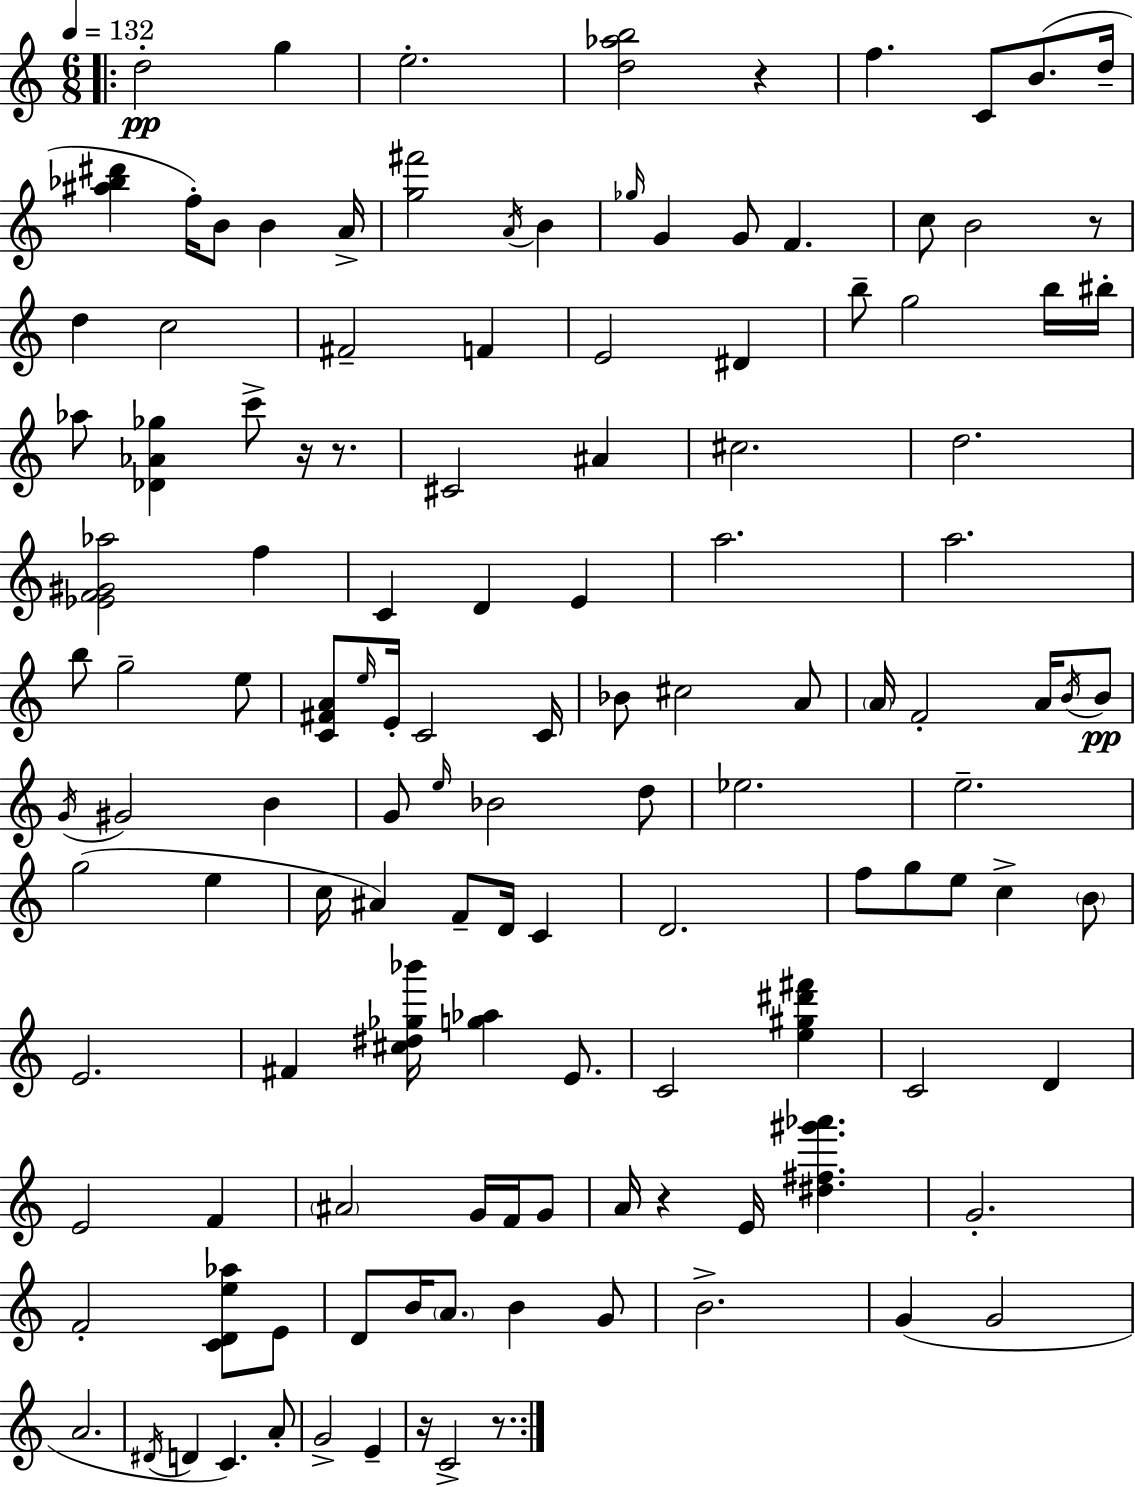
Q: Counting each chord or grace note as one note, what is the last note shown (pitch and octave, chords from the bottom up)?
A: C4